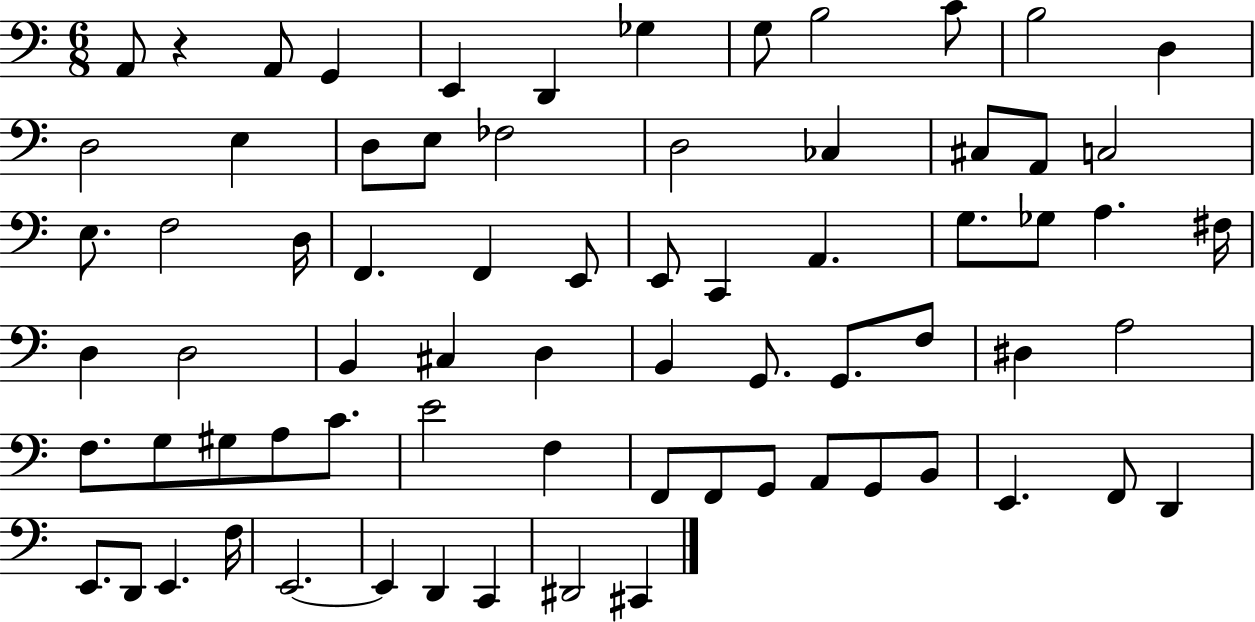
A2/e R/q A2/e G2/q E2/q D2/q Gb3/q G3/e B3/h C4/e B3/h D3/q D3/h E3/q D3/e E3/e Fb3/h D3/h Cb3/q C#3/e A2/e C3/h E3/e. F3/h D3/s F2/q. F2/q E2/e E2/e C2/q A2/q. G3/e. Gb3/e A3/q. F#3/s D3/q D3/h B2/q C#3/q D3/q B2/q G2/e. G2/e. F3/e D#3/q A3/h F3/e. G3/e G#3/e A3/e C4/e. E4/h F3/q F2/e F2/e G2/e A2/e G2/e B2/e E2/q. F2/e D2/q E2/e. D2/e E2/q. F3/s E2/h. E2/q D2/q C2/q D#2/h C#2/q